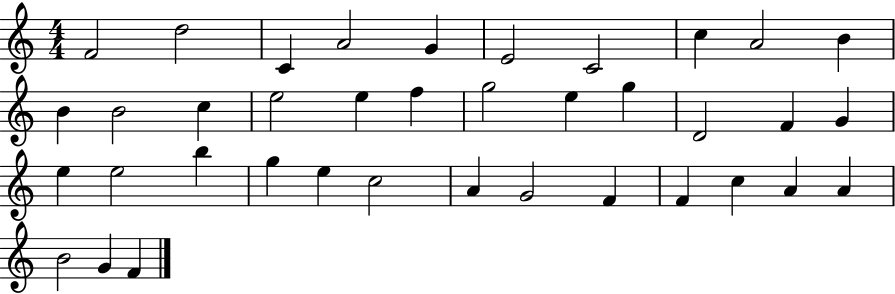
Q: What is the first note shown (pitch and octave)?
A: F4